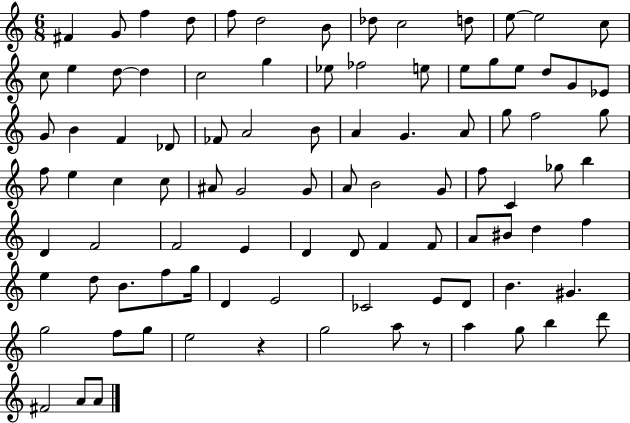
{
  \clef treble
  \numericTimeSignature
  \time 6/8
  \key c \major
  fis'4 g'8 f''4 d''8 | f''8 d''2 b'8 | des''8 c''2 d''8 | e''8~ e''2 c''8 | \break c''8 e''4 d''8~ d''4 | c''2 g''4 | ees''8 fes''2 e''8 | e''8 g''8 e''8 d''8 g'8 ees'8 | \break g'8 b'4 f'4 des'8 | fes'8 a'2 b'8 | a'4 g'4. a'8 | g''8 f''2 g''8 | \break f''8 e''4 c''4 c''8 | ais'8 g'2 g'8 | a'8 b'2 g'8 | f''8 c'4 ges''8 b''4 | \break d'4 f'2 | f'2 e'4 | d'4 d'8 f'4 f'8 | a'8 bis'8 d''4 f''4 | \break e''4 d''8 b'8. f''8 g''16 | d'4 e'2 | ces'2 e'8 d'8 | b'4. gis'4. | \break g''2 f''8 g''8 | e''2 r4 | g''2 a''8 r8 | a''4 g''8 b''4 d'''8 | \break fis'2 a'8 a'8 | \bar "|."
}